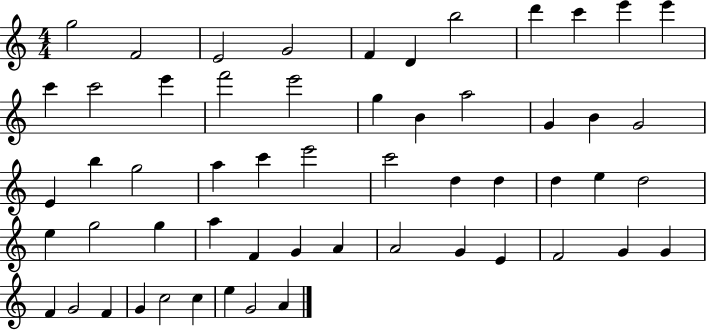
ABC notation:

X:1
T:
M:4/4
L:1/8
K:C
g4 F4 | E4 G4 | F2 D2 b4 | d'2 c'2 e'2 e'2 |
c'2 c'4 e'2 | f'4 e'4 | g2 B2 a4 | G2 B2 G4 |
E2 b2 g4 | a2 c'2 e'4 | c'4 d2 d2 | d2 e2 d4 |
e2 g4 g2 | a2 F2 G2 A2 | A4 G2 E2 | F4 G2 G2 |
F2 G4 F2 | G2 c4 c2 | e2 G4 A2 |]